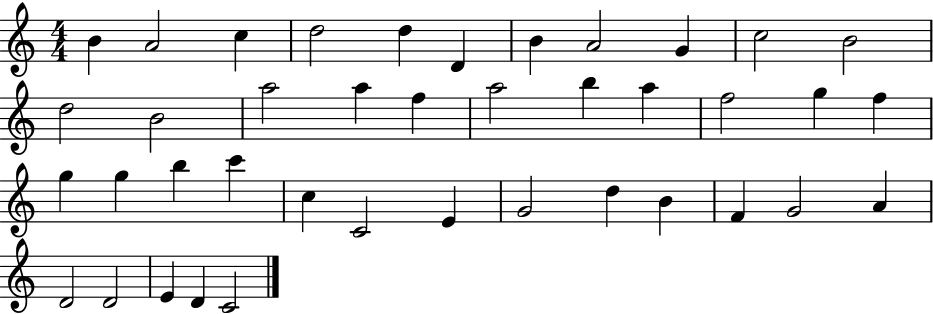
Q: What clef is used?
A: treble